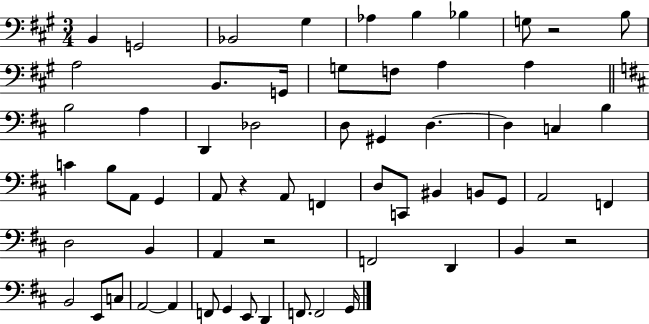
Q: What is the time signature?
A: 3/4